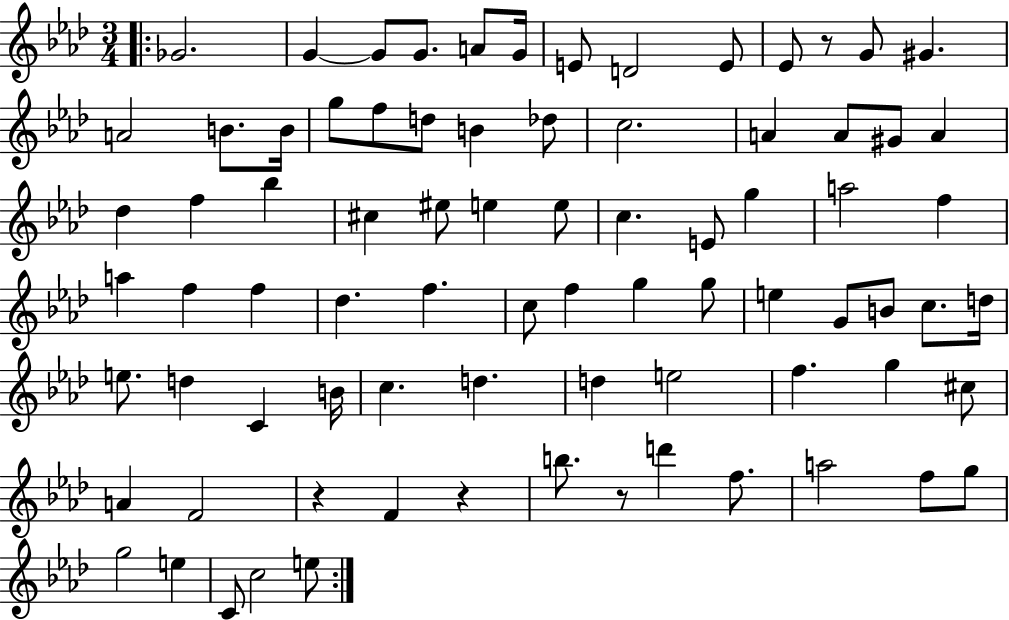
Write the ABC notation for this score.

X:1
T:
M:3/4
L:1/8
K:Ab
|: _G6 | G2- G G3/2 =A G/2 | =E =D4 =E | E z G ^G3 |
=A4 =B3/2 =B/2 | g f =d =B2 _d | c6 | =A2 =A ^G =A2 |
d2 f2 b2 | ^c2 ^e =e2 =e | c3 =E g2 | =a4 f2 |
=a2 f2 f2 | d3 f3 | c f2 g2 g | =e2 G =B c3/2 =d/2 |
=e3/2 =d2 C2 =B/2 | c3 =d3 | =d2 =e4 | f3 g2 ^c |
=A2 F4 | z2 F2 z2 | =b3/2 z =d'2 f3/2 | =a4 f g |
g4 =e2 | C c4 =e :|